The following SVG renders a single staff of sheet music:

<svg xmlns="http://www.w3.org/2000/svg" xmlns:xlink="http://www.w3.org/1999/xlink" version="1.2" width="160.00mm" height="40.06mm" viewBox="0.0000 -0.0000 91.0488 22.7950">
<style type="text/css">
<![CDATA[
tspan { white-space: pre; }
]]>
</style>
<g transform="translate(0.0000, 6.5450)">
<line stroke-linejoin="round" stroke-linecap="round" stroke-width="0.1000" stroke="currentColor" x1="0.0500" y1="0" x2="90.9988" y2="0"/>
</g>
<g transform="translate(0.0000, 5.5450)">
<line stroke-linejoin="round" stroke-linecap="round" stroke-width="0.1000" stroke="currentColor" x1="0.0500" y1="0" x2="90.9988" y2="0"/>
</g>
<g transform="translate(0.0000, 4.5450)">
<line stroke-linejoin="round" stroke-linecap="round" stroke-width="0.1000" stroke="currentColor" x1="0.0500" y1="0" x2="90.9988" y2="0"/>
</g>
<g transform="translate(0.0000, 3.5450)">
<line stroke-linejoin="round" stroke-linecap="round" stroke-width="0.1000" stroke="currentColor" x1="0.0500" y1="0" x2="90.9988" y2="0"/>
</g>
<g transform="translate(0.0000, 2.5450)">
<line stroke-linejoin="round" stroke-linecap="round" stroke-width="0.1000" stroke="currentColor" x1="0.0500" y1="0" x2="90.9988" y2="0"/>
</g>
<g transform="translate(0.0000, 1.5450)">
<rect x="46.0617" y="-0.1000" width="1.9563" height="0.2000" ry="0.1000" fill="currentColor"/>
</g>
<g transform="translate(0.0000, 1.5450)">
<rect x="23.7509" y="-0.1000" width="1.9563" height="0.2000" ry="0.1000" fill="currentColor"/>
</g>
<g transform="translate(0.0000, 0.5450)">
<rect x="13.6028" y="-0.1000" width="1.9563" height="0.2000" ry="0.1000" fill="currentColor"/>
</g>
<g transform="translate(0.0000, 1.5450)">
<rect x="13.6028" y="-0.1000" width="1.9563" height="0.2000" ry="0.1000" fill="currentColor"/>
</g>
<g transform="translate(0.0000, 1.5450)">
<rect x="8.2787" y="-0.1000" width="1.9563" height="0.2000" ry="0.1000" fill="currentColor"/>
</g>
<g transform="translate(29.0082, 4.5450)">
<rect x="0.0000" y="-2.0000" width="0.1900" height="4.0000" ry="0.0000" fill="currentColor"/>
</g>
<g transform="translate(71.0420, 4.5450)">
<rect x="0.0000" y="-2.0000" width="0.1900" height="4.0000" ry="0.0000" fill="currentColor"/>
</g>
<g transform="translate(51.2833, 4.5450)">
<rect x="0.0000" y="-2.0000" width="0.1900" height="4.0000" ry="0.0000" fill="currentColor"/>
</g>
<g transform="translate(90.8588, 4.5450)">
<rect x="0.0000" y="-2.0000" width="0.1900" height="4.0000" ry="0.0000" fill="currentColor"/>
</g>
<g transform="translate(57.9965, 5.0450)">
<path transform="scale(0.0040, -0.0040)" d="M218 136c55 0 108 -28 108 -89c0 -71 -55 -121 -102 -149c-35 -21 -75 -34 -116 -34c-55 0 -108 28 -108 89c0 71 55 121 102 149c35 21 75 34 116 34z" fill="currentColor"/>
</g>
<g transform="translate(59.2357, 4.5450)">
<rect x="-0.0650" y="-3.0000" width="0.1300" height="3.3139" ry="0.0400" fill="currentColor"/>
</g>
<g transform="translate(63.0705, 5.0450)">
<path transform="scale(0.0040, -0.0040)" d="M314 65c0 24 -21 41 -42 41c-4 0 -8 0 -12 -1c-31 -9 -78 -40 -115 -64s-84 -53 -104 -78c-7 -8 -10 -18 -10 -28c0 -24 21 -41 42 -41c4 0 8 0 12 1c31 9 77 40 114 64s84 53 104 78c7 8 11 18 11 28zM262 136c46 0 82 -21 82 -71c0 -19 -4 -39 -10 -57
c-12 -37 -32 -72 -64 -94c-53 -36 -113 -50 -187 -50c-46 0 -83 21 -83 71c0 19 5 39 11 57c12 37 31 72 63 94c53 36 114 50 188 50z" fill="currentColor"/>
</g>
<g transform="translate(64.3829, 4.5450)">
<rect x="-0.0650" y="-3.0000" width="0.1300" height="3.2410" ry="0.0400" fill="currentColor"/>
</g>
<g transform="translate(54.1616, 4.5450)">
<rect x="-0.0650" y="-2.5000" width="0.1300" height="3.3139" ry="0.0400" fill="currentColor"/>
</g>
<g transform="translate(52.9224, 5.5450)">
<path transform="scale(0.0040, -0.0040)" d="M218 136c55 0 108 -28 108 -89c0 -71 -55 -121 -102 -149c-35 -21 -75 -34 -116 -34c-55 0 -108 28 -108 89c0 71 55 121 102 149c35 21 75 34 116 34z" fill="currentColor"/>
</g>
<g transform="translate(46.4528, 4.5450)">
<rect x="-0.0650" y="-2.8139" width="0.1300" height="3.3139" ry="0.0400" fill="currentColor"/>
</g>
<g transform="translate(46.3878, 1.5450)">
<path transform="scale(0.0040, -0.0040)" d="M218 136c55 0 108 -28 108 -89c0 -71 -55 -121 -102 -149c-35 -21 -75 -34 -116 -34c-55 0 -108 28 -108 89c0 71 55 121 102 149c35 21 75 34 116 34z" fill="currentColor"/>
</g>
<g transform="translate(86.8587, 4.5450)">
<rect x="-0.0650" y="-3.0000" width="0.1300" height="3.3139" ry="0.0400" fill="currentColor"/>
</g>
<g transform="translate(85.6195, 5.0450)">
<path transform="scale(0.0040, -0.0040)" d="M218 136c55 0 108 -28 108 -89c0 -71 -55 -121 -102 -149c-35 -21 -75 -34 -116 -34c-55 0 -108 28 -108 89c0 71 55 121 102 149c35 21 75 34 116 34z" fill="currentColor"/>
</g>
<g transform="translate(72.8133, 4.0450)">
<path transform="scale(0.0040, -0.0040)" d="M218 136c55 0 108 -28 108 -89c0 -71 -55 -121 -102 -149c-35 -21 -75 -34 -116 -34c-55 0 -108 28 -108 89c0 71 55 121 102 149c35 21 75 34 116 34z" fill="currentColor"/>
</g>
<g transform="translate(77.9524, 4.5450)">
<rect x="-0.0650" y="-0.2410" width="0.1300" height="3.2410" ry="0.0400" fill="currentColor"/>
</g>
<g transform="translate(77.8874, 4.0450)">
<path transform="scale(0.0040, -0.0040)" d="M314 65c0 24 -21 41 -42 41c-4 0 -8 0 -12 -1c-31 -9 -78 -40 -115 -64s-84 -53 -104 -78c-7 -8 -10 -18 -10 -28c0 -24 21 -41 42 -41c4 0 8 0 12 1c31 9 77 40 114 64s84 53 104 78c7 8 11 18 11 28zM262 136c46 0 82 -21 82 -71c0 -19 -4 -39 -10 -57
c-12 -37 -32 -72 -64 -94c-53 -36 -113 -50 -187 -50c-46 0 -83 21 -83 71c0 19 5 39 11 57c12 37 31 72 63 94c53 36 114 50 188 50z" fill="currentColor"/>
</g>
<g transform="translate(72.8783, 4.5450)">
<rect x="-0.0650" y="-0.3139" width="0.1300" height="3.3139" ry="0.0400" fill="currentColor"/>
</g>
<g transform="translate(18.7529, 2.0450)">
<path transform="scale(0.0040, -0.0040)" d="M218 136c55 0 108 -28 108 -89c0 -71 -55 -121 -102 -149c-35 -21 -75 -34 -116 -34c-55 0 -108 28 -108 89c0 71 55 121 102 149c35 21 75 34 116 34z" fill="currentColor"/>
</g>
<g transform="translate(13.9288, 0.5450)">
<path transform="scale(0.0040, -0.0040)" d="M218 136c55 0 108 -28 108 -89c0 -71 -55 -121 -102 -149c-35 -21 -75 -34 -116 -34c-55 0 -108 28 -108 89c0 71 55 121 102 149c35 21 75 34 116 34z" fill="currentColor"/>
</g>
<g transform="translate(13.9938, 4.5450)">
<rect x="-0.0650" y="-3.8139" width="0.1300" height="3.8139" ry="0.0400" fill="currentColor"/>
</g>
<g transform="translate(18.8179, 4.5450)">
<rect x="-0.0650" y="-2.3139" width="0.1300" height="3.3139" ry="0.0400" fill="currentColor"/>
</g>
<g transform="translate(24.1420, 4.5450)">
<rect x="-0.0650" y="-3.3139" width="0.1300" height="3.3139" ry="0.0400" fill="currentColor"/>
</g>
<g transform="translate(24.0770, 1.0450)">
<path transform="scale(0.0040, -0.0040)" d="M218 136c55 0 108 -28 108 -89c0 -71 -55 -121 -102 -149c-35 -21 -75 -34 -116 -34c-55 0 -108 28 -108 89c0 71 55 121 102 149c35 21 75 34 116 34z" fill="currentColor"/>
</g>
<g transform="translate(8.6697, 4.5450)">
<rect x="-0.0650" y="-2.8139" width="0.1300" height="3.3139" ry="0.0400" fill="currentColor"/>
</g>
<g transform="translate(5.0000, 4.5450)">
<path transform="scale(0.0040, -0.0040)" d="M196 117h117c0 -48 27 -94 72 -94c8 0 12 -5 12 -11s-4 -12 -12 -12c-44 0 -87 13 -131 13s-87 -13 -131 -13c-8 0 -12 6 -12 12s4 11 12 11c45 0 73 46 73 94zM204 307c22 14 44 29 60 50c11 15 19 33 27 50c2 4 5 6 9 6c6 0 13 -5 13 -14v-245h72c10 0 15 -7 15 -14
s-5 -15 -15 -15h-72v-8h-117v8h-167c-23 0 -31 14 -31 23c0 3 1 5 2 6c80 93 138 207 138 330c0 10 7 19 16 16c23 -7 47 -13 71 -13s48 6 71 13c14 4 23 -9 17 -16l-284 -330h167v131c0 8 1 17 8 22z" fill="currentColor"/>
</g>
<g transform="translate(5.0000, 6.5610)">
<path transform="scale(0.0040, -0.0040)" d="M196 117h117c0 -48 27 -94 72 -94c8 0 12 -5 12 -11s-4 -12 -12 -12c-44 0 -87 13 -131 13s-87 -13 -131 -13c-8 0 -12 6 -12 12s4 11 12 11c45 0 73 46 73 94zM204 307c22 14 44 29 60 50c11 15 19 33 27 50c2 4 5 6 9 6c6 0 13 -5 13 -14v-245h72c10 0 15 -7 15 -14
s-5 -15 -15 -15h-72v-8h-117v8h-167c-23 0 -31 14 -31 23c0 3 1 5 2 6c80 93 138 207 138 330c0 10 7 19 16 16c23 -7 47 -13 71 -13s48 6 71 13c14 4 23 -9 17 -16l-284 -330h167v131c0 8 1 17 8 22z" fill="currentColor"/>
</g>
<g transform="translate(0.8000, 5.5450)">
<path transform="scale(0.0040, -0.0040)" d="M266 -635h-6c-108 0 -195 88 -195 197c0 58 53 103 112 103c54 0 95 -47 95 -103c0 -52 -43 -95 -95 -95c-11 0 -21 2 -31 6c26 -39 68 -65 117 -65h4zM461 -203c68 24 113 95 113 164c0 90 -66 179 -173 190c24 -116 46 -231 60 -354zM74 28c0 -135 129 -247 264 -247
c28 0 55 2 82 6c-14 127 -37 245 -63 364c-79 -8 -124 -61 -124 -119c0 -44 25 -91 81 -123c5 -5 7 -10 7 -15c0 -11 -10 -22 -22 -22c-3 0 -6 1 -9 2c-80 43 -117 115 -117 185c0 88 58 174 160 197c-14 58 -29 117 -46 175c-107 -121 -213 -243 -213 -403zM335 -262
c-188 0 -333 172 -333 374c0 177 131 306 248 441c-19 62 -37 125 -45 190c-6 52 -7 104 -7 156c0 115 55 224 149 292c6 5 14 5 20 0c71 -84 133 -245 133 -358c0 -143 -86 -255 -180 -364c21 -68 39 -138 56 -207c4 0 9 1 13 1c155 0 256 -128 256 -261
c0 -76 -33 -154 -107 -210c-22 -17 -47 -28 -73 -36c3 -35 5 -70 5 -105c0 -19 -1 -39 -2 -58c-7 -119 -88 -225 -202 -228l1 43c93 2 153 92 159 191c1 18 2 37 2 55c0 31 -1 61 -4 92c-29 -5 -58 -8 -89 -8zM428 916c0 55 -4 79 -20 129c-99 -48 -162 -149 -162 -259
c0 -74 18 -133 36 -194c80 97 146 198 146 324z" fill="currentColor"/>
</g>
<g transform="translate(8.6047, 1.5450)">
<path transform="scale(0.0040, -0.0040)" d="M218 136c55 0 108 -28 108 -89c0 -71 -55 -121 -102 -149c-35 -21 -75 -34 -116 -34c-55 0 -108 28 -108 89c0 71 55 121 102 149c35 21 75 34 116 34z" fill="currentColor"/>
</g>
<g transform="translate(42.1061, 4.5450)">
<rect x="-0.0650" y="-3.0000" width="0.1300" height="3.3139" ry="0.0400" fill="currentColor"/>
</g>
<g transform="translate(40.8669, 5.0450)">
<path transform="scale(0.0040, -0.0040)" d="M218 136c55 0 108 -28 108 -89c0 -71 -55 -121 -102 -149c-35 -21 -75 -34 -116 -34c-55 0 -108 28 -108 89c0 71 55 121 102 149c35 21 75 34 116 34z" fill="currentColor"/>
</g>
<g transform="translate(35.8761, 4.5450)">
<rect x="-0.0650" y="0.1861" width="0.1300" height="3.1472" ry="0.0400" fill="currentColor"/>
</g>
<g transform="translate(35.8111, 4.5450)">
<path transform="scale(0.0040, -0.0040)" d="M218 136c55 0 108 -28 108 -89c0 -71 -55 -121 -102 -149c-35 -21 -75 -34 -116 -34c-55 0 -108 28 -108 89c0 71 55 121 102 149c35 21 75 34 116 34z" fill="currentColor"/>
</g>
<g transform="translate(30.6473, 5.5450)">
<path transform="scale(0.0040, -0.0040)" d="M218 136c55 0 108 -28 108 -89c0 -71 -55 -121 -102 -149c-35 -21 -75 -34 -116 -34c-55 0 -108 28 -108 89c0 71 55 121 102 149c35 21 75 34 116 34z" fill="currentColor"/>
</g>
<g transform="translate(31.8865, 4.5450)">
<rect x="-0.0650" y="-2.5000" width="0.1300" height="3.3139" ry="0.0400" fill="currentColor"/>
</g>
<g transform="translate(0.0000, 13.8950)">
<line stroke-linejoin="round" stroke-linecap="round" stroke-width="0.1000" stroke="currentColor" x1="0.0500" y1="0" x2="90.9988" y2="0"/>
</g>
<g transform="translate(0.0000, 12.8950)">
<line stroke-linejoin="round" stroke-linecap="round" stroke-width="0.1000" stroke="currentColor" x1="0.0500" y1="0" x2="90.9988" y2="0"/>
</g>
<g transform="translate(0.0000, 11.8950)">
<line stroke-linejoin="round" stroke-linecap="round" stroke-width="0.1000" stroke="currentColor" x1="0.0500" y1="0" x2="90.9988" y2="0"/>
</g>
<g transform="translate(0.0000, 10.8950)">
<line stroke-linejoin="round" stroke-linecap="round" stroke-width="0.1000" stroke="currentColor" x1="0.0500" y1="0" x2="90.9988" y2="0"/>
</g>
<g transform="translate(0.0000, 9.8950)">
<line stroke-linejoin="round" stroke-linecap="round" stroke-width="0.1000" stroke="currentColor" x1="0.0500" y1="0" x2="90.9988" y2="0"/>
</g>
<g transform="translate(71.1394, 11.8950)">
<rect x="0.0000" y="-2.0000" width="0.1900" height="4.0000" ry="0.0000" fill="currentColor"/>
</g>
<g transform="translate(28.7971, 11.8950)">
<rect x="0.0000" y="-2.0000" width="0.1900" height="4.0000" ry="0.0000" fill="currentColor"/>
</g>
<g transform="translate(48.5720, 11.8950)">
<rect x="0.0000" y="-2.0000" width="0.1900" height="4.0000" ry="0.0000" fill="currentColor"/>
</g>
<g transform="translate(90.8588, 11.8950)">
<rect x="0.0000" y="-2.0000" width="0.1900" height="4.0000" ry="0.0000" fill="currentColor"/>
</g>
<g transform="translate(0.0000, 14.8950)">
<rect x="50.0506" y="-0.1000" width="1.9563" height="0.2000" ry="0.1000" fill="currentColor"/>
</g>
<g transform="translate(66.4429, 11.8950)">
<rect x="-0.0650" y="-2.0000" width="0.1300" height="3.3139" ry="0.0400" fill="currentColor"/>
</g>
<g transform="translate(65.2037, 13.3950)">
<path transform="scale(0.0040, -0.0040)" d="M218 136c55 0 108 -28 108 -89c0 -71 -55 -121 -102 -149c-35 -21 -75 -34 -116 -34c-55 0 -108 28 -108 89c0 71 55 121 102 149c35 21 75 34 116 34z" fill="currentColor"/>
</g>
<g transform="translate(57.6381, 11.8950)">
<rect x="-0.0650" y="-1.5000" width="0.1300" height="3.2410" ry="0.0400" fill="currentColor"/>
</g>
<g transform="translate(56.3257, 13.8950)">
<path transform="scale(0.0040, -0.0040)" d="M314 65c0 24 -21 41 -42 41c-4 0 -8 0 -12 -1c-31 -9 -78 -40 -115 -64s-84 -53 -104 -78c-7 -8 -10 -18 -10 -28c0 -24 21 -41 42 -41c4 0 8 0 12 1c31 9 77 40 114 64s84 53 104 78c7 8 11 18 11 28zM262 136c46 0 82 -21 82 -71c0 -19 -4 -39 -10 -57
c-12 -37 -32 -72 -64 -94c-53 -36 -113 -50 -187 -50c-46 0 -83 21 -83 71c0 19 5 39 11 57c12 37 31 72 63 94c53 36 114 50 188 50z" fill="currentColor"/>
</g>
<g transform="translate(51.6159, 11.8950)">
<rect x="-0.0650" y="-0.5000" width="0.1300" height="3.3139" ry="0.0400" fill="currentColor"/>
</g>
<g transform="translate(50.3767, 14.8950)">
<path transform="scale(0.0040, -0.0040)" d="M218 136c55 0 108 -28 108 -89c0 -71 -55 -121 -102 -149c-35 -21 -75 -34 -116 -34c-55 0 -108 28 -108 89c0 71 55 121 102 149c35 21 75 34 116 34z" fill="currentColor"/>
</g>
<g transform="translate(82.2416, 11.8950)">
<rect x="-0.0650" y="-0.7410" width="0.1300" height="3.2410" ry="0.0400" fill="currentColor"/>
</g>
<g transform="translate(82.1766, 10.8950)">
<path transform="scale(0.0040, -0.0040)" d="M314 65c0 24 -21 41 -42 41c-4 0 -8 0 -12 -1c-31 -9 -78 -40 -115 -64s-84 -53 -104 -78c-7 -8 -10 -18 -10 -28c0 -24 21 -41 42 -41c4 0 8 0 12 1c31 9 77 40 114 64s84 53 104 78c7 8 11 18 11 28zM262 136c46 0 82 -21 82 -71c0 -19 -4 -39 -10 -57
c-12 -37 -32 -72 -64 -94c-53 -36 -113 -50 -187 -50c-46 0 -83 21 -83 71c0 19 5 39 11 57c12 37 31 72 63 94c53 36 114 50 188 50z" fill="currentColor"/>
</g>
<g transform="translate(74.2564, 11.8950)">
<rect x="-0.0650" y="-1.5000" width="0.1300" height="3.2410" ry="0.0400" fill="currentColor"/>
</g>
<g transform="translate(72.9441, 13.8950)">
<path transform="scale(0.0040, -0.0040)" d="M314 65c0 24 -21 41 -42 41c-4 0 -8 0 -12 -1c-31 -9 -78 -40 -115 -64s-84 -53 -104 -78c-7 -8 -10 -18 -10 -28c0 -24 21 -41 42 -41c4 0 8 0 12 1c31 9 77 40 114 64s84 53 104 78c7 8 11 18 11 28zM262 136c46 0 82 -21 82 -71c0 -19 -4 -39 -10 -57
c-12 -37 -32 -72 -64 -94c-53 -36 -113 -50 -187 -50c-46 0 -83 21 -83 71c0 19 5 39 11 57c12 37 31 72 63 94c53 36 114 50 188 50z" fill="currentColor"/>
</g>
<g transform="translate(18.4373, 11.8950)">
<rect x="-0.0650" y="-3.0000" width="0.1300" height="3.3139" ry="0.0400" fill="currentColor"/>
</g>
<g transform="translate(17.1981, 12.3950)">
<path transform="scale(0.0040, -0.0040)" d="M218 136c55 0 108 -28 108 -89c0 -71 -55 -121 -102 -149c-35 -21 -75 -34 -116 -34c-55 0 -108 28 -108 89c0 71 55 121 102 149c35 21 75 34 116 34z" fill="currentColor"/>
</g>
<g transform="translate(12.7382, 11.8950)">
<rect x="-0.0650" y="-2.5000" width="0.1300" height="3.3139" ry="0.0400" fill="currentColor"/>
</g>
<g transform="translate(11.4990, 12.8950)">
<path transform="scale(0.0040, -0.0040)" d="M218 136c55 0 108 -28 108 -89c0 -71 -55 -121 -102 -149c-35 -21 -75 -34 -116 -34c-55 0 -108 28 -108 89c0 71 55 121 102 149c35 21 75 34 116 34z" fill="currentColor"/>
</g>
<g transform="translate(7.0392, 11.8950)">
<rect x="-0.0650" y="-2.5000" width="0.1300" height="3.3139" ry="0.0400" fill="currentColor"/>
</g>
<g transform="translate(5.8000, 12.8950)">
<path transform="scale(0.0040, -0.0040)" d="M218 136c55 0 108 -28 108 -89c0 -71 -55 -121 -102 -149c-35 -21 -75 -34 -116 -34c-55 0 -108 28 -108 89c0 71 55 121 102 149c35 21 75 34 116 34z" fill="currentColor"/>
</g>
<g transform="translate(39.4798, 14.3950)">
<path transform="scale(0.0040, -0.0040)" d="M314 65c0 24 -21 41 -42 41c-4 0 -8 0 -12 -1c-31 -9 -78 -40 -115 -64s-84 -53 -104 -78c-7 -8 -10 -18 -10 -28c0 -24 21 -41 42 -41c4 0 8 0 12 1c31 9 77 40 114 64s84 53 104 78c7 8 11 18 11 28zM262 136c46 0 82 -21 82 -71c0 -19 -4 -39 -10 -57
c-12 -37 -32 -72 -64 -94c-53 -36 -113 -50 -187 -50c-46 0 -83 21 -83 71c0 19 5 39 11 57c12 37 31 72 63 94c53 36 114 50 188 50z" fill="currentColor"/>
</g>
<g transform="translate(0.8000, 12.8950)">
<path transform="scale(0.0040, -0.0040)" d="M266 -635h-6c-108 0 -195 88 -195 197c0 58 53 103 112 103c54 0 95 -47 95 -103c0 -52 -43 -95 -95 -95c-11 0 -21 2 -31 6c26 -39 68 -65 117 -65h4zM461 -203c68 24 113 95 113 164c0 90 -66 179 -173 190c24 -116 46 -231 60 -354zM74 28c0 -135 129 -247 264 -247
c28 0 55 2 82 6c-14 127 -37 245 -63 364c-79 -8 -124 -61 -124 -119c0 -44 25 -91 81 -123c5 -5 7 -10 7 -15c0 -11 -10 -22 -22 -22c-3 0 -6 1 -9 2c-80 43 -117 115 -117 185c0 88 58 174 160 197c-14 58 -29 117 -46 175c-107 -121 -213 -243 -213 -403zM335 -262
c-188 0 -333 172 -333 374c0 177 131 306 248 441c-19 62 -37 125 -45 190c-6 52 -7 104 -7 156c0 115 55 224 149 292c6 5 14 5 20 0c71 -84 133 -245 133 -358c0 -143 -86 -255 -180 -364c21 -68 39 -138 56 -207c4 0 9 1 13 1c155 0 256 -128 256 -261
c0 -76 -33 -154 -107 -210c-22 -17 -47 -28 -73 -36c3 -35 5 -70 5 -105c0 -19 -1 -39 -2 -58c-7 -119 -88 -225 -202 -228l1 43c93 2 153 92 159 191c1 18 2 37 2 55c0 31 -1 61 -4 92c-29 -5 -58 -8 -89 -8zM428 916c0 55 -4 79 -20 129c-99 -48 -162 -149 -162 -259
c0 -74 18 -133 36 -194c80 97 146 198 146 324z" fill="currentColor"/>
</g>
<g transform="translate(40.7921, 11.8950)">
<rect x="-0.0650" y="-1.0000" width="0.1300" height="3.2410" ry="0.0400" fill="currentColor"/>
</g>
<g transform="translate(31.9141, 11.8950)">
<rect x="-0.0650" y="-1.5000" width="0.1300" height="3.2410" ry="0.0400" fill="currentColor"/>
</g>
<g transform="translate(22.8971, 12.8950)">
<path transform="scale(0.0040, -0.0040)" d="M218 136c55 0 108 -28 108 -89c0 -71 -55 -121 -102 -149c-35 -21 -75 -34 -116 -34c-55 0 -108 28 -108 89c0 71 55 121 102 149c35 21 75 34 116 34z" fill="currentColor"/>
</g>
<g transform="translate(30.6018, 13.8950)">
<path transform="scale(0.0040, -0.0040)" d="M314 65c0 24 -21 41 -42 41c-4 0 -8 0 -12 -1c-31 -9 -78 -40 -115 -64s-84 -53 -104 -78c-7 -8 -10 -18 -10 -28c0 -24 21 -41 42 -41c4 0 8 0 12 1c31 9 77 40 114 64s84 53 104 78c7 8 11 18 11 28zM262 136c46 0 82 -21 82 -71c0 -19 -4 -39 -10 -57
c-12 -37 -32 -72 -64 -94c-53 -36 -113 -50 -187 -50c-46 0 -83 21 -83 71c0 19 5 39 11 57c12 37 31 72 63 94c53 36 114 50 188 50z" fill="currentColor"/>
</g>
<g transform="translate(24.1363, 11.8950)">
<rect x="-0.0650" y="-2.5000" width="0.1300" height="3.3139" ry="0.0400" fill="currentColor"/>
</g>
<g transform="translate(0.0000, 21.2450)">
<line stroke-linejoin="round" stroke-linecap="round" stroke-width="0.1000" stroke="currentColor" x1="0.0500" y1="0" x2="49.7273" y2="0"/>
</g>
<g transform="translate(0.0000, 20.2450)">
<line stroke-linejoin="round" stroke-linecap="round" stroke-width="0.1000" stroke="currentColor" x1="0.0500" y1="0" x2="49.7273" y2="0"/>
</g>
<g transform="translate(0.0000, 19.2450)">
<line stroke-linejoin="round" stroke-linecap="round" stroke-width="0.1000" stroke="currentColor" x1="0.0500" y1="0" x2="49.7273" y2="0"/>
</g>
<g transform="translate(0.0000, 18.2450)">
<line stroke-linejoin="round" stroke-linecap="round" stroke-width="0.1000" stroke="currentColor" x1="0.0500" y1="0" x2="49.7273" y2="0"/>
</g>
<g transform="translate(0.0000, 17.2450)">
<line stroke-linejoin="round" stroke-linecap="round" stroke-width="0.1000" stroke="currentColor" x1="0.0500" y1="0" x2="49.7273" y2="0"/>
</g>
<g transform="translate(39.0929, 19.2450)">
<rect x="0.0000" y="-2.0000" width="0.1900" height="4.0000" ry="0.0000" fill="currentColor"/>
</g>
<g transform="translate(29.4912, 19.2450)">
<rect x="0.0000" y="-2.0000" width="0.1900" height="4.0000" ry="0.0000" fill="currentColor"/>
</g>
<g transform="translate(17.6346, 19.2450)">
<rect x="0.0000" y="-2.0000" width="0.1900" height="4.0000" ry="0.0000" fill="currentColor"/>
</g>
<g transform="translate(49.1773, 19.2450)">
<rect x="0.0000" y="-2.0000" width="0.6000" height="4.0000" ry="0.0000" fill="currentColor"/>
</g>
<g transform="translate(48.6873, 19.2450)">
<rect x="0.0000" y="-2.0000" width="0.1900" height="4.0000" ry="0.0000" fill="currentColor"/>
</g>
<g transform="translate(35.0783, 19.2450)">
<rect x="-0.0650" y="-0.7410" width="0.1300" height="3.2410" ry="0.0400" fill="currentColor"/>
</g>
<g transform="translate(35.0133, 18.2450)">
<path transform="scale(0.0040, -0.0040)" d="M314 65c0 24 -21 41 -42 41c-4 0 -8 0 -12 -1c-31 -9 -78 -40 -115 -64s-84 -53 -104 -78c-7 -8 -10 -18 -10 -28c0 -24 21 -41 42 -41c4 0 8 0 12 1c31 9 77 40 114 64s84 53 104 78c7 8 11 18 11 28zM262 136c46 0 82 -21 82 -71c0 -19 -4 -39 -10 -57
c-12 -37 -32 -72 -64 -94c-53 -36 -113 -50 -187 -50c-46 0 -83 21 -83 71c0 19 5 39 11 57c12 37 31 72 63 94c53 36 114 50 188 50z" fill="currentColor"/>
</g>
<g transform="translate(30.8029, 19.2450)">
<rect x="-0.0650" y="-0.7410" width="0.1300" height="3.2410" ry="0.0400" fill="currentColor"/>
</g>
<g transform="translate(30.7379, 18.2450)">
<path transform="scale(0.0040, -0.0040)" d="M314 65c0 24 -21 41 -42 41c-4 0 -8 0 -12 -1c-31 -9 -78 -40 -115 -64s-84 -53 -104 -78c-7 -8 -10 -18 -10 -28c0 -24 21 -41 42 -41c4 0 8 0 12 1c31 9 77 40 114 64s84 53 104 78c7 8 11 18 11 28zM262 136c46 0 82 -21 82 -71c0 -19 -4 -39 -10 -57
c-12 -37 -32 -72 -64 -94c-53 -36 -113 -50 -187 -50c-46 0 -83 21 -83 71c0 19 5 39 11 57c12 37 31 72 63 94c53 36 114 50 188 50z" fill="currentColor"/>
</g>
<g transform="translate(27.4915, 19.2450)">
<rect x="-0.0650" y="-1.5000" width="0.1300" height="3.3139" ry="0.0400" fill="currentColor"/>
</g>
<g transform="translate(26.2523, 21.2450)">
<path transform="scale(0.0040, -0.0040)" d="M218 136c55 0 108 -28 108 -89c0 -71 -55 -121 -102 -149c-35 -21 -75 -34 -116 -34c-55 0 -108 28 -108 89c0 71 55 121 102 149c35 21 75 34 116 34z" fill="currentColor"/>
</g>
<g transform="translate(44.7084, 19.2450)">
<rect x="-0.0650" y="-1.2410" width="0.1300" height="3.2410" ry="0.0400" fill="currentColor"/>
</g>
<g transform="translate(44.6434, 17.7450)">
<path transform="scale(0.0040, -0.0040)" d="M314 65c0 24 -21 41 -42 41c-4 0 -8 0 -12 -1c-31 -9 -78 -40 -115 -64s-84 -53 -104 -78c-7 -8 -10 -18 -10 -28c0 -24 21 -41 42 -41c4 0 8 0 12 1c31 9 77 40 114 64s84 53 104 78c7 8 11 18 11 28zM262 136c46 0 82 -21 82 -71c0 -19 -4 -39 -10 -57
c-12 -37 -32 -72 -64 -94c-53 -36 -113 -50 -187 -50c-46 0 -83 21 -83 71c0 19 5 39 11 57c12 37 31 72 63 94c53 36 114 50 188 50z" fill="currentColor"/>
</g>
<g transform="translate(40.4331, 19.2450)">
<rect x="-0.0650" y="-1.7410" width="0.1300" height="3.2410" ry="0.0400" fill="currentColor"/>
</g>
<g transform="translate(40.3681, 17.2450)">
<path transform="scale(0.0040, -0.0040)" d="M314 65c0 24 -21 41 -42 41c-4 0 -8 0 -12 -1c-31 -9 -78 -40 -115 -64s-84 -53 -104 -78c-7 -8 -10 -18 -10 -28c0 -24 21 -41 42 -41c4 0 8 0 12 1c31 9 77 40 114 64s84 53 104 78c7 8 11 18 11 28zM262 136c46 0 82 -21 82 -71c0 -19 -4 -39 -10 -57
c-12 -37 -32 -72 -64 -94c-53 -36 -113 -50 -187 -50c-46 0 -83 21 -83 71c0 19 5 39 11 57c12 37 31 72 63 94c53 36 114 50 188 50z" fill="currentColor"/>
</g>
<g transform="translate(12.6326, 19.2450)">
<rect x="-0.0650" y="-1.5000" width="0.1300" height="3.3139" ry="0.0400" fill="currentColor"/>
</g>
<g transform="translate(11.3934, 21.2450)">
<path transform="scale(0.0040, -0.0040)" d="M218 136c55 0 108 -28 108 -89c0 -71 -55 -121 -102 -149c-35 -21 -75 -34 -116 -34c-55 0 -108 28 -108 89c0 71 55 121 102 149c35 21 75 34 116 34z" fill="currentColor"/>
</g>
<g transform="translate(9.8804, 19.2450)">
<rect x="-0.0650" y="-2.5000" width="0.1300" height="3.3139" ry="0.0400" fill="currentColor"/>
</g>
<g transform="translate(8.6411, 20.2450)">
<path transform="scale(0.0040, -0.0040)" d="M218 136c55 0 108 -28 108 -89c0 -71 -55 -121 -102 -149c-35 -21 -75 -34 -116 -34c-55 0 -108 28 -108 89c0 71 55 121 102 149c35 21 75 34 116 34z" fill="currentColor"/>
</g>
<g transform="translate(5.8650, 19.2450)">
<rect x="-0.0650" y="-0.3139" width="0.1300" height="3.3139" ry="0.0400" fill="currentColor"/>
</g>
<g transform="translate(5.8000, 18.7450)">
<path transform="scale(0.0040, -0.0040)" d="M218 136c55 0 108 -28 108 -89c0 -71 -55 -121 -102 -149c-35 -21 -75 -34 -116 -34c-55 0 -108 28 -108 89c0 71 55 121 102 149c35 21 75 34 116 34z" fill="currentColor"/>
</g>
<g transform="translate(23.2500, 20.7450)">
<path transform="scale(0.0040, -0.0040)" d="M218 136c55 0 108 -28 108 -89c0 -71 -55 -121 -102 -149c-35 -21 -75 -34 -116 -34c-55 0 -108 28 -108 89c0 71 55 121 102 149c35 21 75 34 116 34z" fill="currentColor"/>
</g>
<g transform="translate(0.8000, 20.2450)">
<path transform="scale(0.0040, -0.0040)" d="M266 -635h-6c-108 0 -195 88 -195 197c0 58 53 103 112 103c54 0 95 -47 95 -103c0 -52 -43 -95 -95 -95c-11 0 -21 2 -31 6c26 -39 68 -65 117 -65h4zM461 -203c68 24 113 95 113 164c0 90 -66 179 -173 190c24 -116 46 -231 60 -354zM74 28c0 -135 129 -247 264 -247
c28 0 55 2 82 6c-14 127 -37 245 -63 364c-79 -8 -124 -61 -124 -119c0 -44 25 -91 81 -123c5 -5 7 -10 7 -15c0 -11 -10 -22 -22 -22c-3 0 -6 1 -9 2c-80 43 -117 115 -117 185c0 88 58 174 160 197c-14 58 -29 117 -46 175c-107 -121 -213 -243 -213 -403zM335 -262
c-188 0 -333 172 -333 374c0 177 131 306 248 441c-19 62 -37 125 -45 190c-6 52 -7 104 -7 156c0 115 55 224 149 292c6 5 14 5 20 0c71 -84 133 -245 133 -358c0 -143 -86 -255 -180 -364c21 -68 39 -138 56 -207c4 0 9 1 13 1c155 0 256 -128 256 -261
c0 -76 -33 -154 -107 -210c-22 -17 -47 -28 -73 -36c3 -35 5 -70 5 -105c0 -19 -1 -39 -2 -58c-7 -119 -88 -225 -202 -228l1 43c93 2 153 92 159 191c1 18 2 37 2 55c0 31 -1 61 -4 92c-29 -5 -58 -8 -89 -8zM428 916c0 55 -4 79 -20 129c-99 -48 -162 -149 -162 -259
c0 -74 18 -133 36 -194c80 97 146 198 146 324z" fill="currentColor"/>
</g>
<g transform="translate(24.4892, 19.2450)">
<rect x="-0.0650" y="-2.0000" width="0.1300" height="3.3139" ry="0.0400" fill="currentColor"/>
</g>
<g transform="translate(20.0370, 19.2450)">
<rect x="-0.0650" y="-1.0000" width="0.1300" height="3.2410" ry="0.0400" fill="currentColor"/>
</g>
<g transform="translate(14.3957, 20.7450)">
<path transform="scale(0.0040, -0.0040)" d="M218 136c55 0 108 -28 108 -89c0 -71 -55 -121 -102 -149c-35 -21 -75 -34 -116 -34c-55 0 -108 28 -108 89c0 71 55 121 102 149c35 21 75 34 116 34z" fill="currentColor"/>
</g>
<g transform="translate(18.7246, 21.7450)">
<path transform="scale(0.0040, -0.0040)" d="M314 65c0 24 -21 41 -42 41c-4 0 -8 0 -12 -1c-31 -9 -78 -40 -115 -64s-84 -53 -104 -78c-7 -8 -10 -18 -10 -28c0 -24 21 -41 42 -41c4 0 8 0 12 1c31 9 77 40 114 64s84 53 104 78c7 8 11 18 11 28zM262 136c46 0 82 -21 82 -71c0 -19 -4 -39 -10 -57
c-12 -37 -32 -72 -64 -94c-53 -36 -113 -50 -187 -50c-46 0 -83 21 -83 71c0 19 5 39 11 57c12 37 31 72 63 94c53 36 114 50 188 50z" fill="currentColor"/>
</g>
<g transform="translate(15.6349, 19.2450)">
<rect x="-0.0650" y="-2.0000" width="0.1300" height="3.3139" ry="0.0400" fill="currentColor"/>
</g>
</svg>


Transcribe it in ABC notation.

X:1
T:
M:4/4
L:1/8
K:C
a2 c'2 g2 b2 | G2 B2 A2 a2 | G2 A2 A4 | c2 c4 A2 |
G2 G2 A2 G2 | E4 D4 | C2 E4 F2 | E4 d4 |
c2 G2 E2 F2 | D4 F2 E2 | d4 d4 | f4 e4 |]